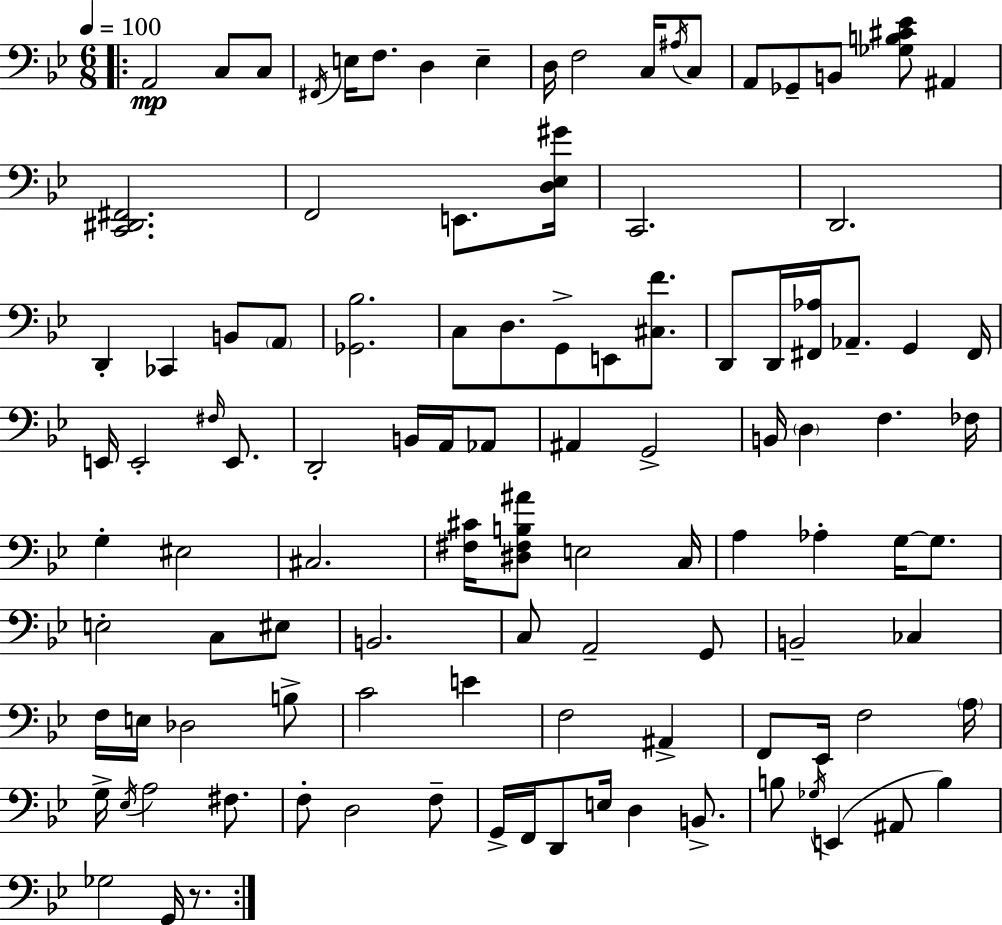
A2/h C3/e C3/e {F#2/s} E3/s F3/e. D3/q E3/q D3/s F3/h C3/s {A#3/s} C3/e A2/e Gb2/e B2/e [Gb3,B3,C#4,Eb4]/e A#2/q [C2,D#2,F#2]/h. F2/h E2/e. [D3,Eb3,G#4]/s C2/h. D2/h. D2/q Cb2/q B2/e A2/e [Gb2,Bb3]/h. C3/e D3/e. G2/e E2/e [C#3,F4]/e. D2/e D2/s [F#2,Ab3]/s Ab2/e. G2/q F#2/s E2/s E2/h {F#3/s} E2/e. D2/h B2/s A2/s Ab2/e A#2/q G2/h B2/s D3/q F3/q. Fb3/s G3/q E#3/h C#3/h. [F#3,C#4]/s [D#3,F#3,B3,A#4]/e E3/h C3/s A3/q Ab3/q G3/s G3/e. E3/h C3/e E#3/e B2/h. C3/e A2/h G2/e B2/h Cb3/q F3/s E3/s Db3/h B3/e C4/h E4/q F3/h A#2/q F2/e Eb2/s F3/h A3/s G3/s {Eb3/s} A3/h F#3/e. F3/e D3/h F3/e G2/s F2/s D2/e E3/s D3/q B2/e. B3/e {Gb3/s} E2/q A#2/e B3/q Gb3/h G2/s R/e.